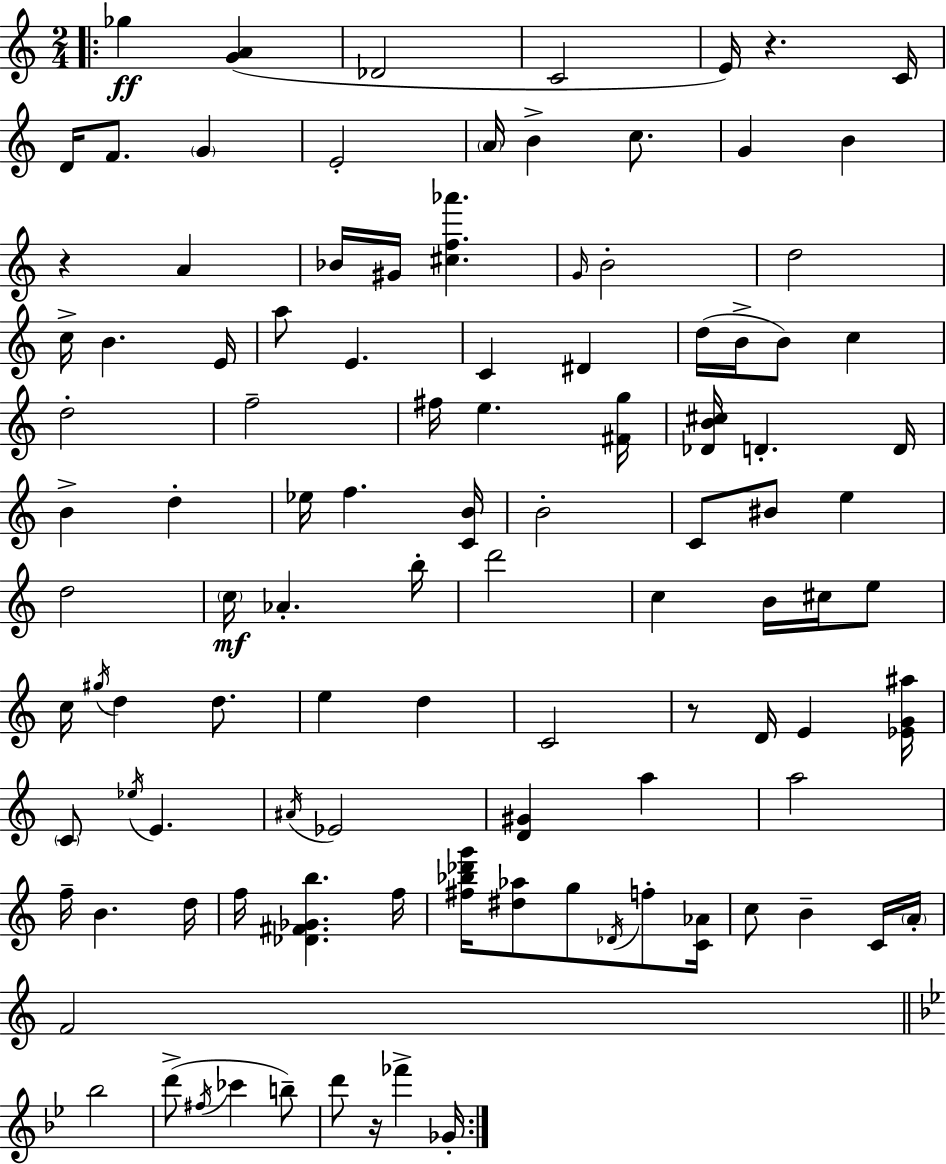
Gb5/q [G4,A4]/q Db4/h C4/h E4/s R/q. C4/s D4/s F4/e. G4/q E4/h A4/s B4/q C5/e. G4/q B4/q R/q A4/q Bb4/s G#4/s [C#5,F5,Ab6]/q. {G4/s} B4/h D5/h C5/s B4/q. E4/s A5/e E4/q. C4/q D#4/q D5/s B4/s B4/e C5/q D5/h F5/h F#5/s E5/q. [F#4,G5]/s [Db4,B4,C#5]/s D4/q. D4/s B4/q D5/q Eb5/s F5/q. [C4,B4]/s B4/h C4/e B#4/e E5/q D5/h C5/s Ab4/q. B5/s D6/h C5/q B4/s C#5/s E5/e C5/s {G#5/s} D5/q D5/e. E5/q D5/q C4/h R/e D4/s E4/q [Eb4,G4,A#5]/s C4/e {Eb5/s} E4/q. {A#4/s} Eb4/h [D4,G#4]/q A5/q A5/h F5/s B4/q. D5/s F5/s [Db4,F#4,Gb4,B5]/q. F5/s [F#5,Bb5,Db6,G6]/s [D#5,Ab5]/e G5/e {Db4/s} F5/e [C4,Ab4]/s C5/e B4/q C4/s A4/s F4/h Bb5/h D6/e {F#5/s} Cb6/q B5/e D6/e R/s Fb6/q Gb4/s